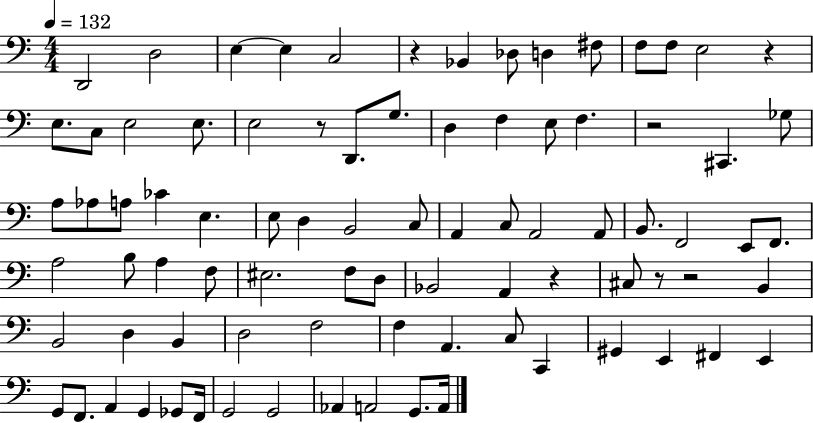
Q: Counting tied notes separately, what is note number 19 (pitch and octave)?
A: G3